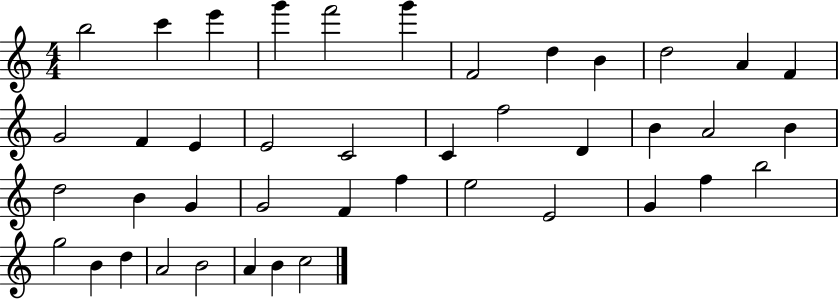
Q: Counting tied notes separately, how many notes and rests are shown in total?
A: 42